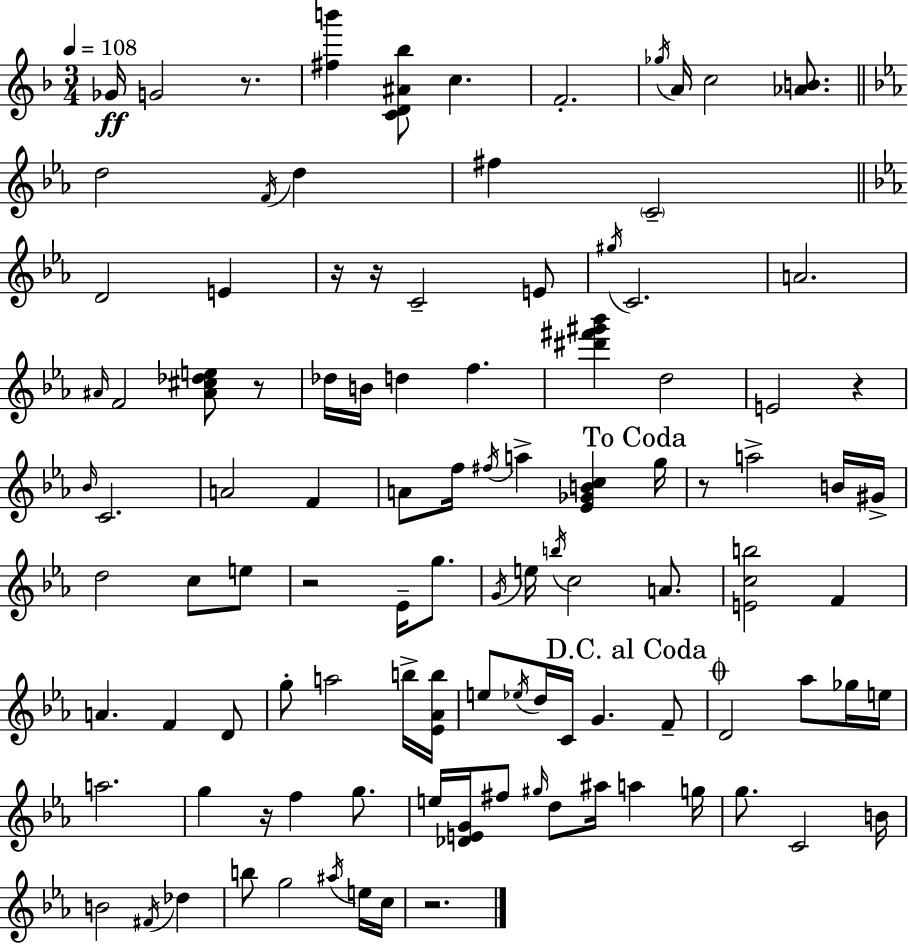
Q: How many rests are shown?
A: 9